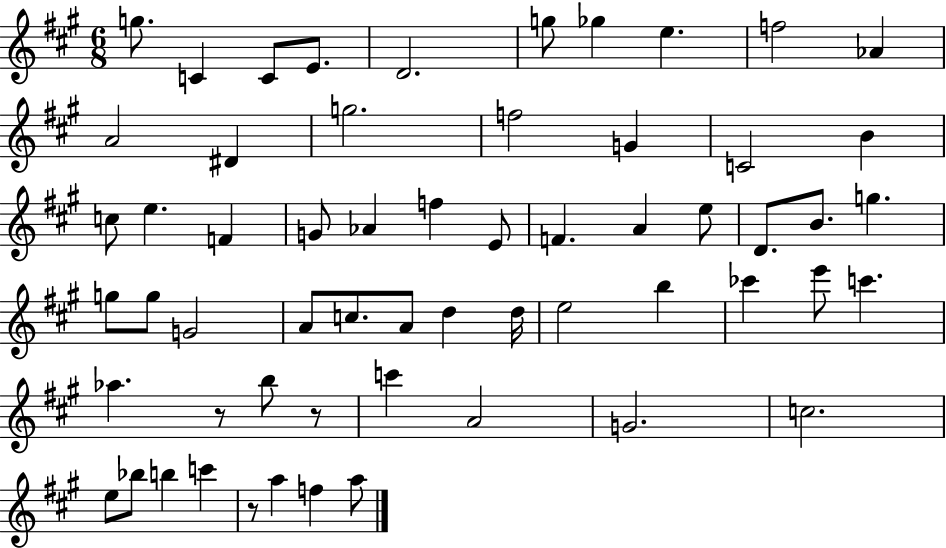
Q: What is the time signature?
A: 6/8